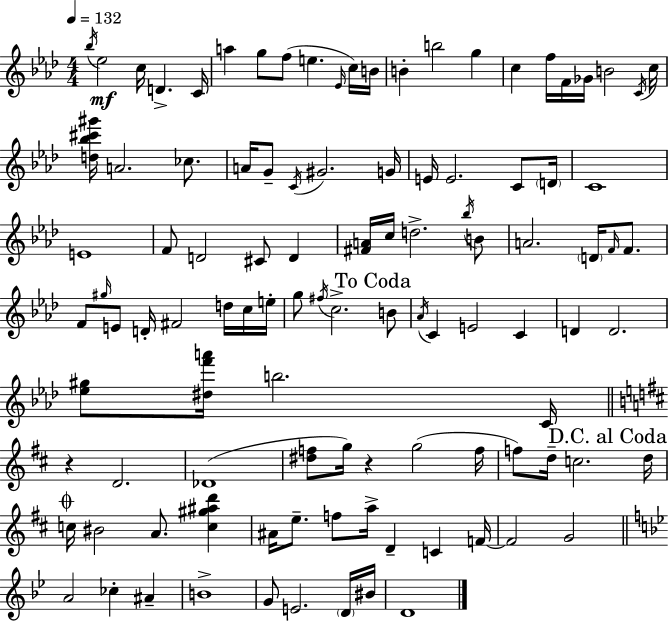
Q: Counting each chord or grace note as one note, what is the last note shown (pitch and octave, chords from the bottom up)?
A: D4